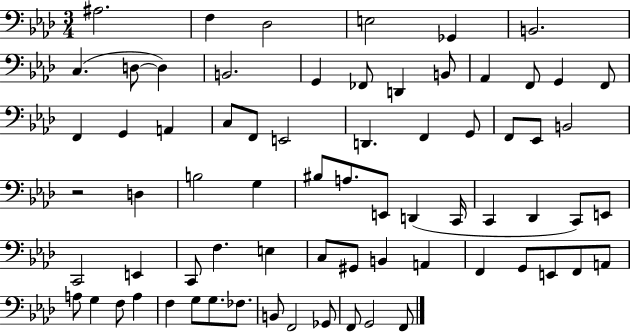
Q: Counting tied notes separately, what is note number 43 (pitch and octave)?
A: C2